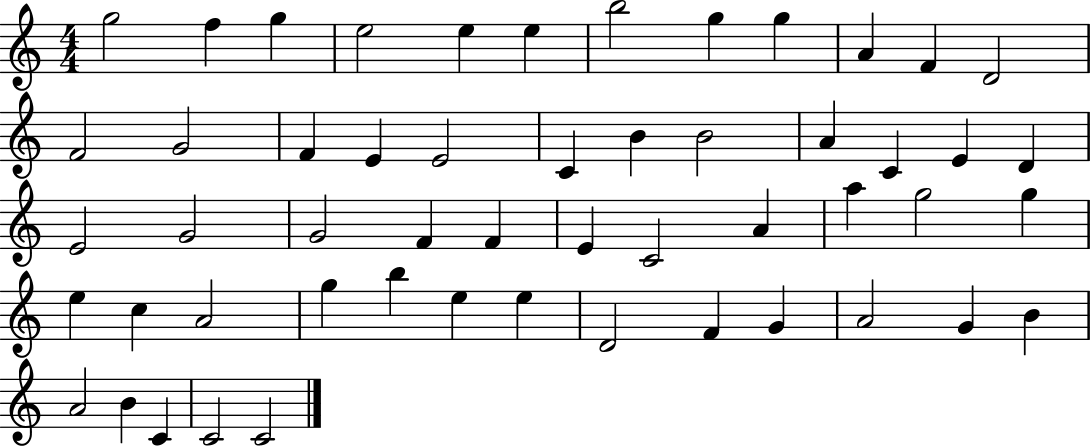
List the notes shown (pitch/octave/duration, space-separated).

G5/h F5/q G5/q E5/h E5/q E5/q B5/h G5/q G5/q A4/q F4/q D4/h F4/h G4/h F4/q E4/q E4/h C4/q B4/q B4/h A4/q C4/q E4/q D4/q E4/h G4/h G4/h F4/q F4/q E4/q C4/h A4/q A5/q G5/h G5/q E5/q C5/q A4/h G5/q B5/q E5/q E5/q D4/h F4/q G4/q A4/h G4/q B4/q A4/h B4/q C4/q C4/h C4/h